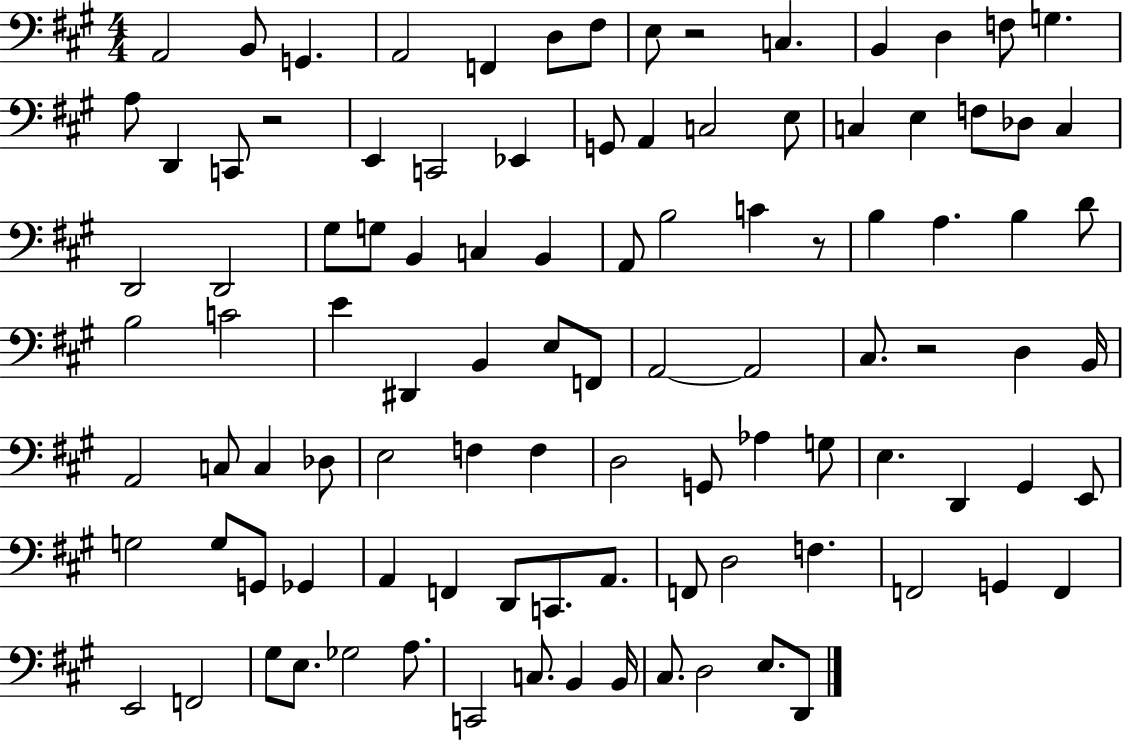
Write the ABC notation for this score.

X:1
T:
M:4/4
L:1/8
K:A clef=bass
A,,4 B,, =G,,3 | A,,4 =F,,2 D, ^F, | E, z4 =C,3 | B,,2 D,2 =F, =G,3 |
A, D,,2 =C,, z4 | E,,2 =C,,4 _E,,2 | =G,, A,,2 =C,4 E, | =C,2 E,2 =F, _D, =C,2 |
D,,4 D,,4 | G, =G, B,,2 =C,2 B,,2 | A,, B,4 =C2 z | B,2 A,3 B,2 D |
B,4 =C4 | E2 ^D,,2 B,,2 E, =F,, | A,,4- A,,4 | C,3/2 z4 D,2 B,,/2 |
A,,4 =C, =C,2 _D, | E,4 =F,2 =F,2 | D,4 =G,, _A,2 =G, | E,3 D,,2 G,,2 E,, |
=G,4 =G, =G,, _G,,2 | A,,2 =F,,2 D,, =C,,3/2 A,,3/2 | =F,, D,4 =F,3 | =F,,4 =G,,2 =F,,2 |
E,,4 =F,,4 | G, E,3/2 _G,4 A,3/2 | =C,,4 =C,3/2 B,,2 B,,/2 | C,3/2 D,4 E,3/2 D,, |]